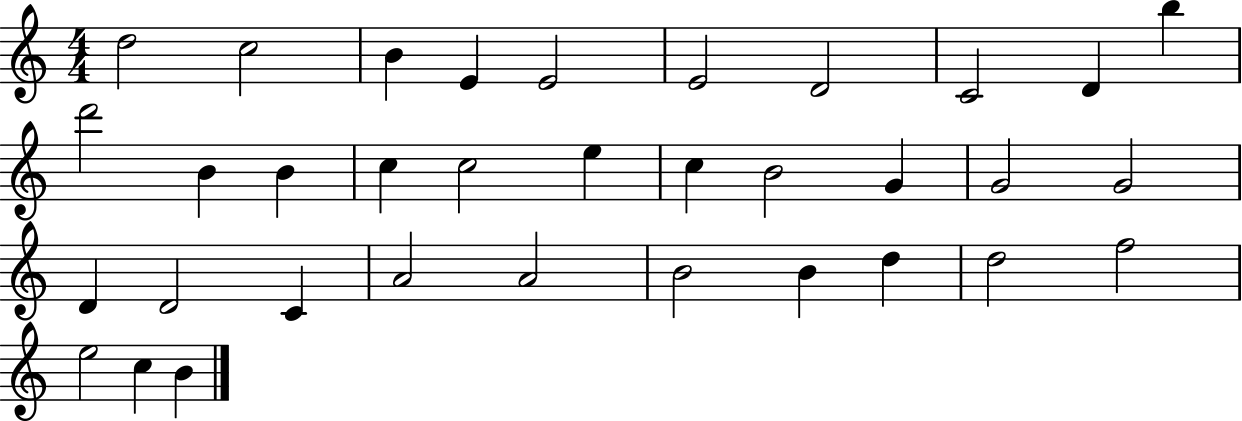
X:1
T:
M:4/4
L:1/8
K:C
d4 c4 | B2 E2 E4 | E4 D4 | C4 D2 b2 |
d'4 B2 B2 | c2 c4 e2 | c2 B4 G2 | G4 G4 |
D2 D4 C2 | A4 A4 | B4 B2 d2 | d4 f4 |
e4 c2 B2 |]